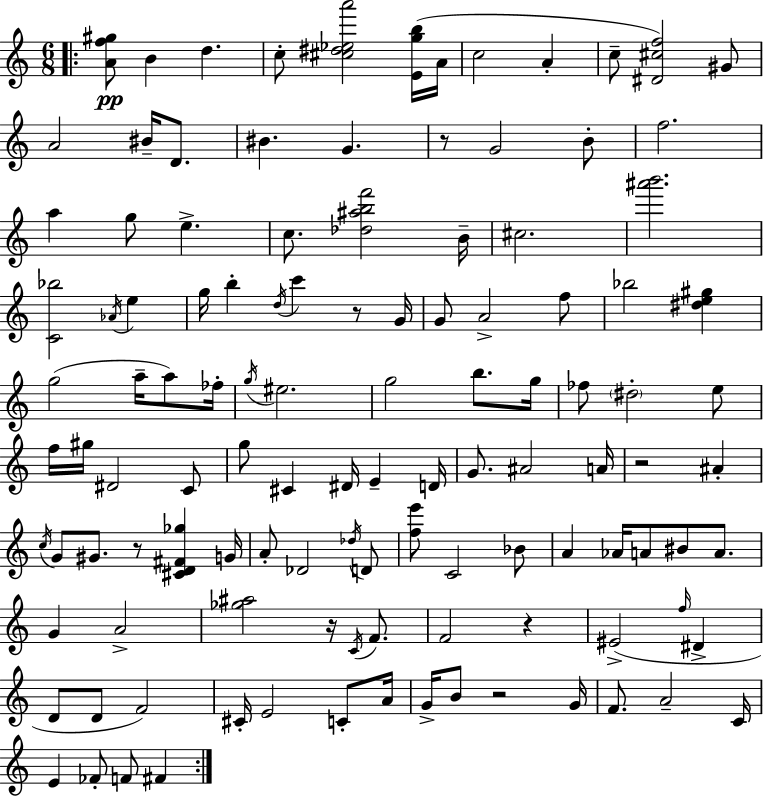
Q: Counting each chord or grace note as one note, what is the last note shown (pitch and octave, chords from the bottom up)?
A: F#4